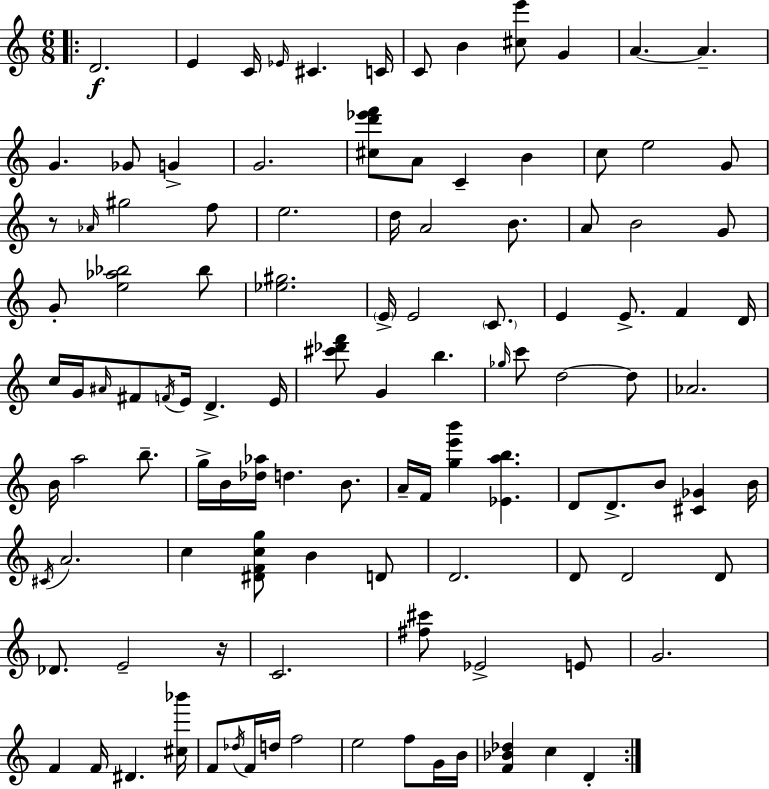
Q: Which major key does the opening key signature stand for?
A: C major